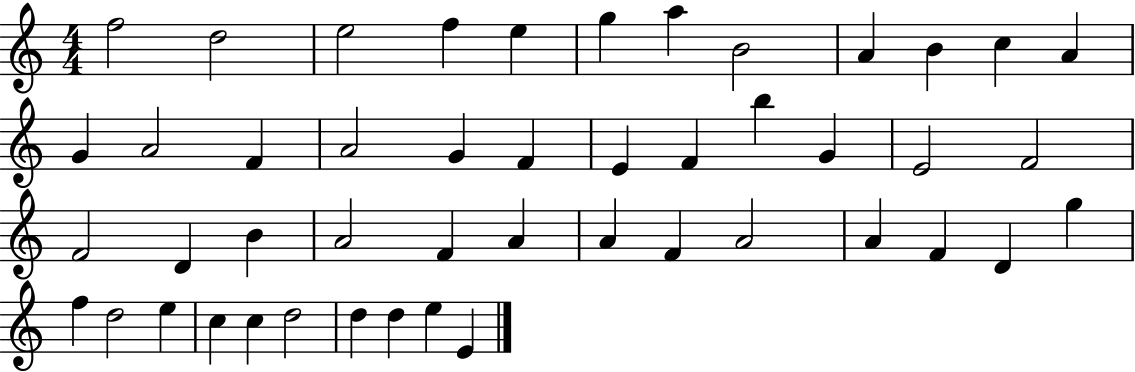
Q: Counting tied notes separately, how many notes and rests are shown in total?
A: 47